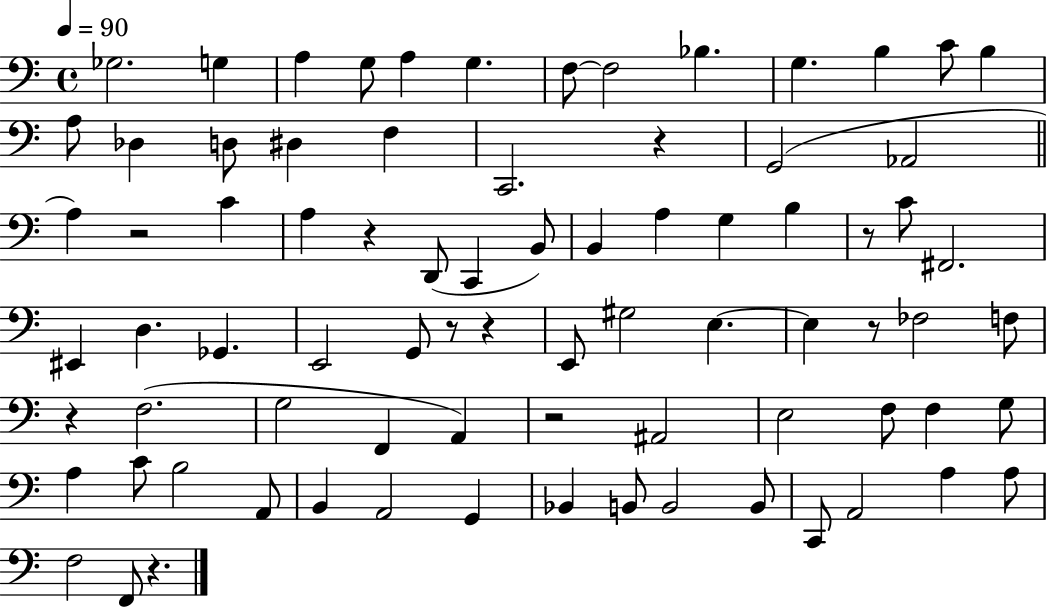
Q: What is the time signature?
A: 4/4